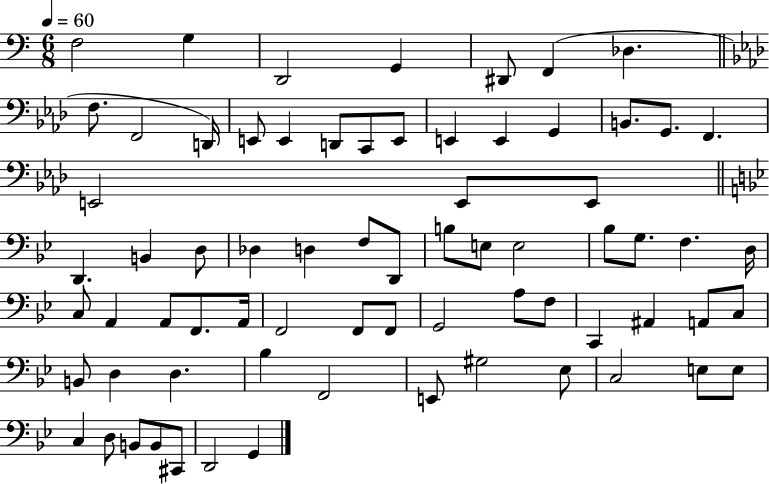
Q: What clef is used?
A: bass